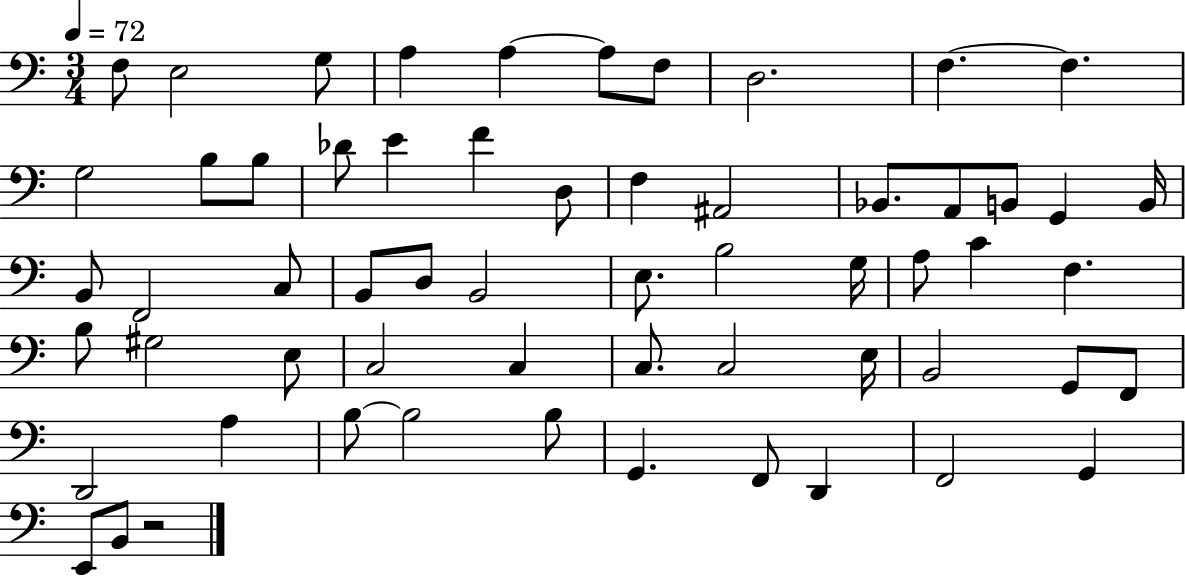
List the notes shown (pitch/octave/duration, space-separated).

F3/e E3/h G3/e A3/q A3/q A3/e F3/e D3/h. F3/q. F3/q. G3/h B3/e B3/e Db4/e E4/q F4/q D3/e F3/q A#2/h Bb2/e. A2/e B2/e G2/q B2/s B2/e F2/h C3/e B2/e D3/e B2/h E3/e. B3/h G3/s A3/e C4/q F3/q. B3/e G#3/h E3/e C3/h C3/q C3/e. C3/h E3/s B2/h G2/e F2/e D2/h A3/q B3/e B3/h B3/e G2/q. F2/e D2/q F2/h G2/q E2/e B2/e R/h